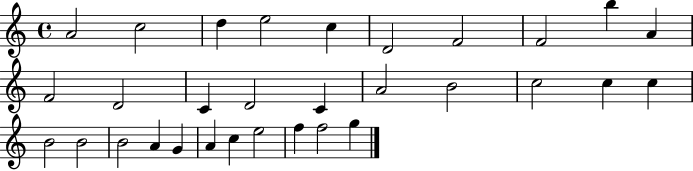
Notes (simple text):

A4/h C5/h D5/q E5/h C5/q D4/h F4/h F4/h B5/q A4/q F4/h D4/h C4/q D4/h C4/q A4/h B4/h C5/h C5/q C5/q B4/h B4/h B4/h A4/q G4/q A4/q C5/q E5/h F5/q F5/h G5/q